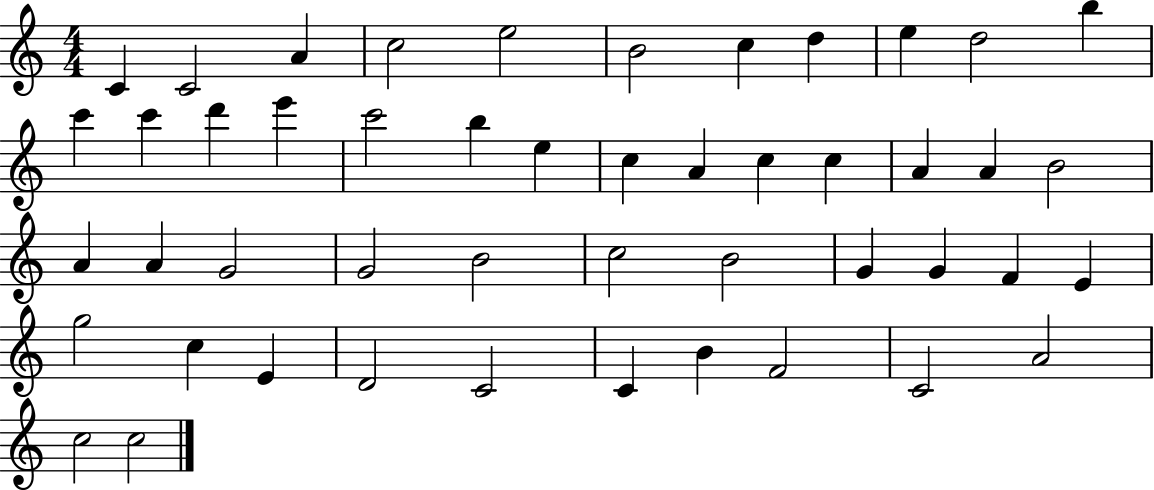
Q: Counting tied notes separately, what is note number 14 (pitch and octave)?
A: D6